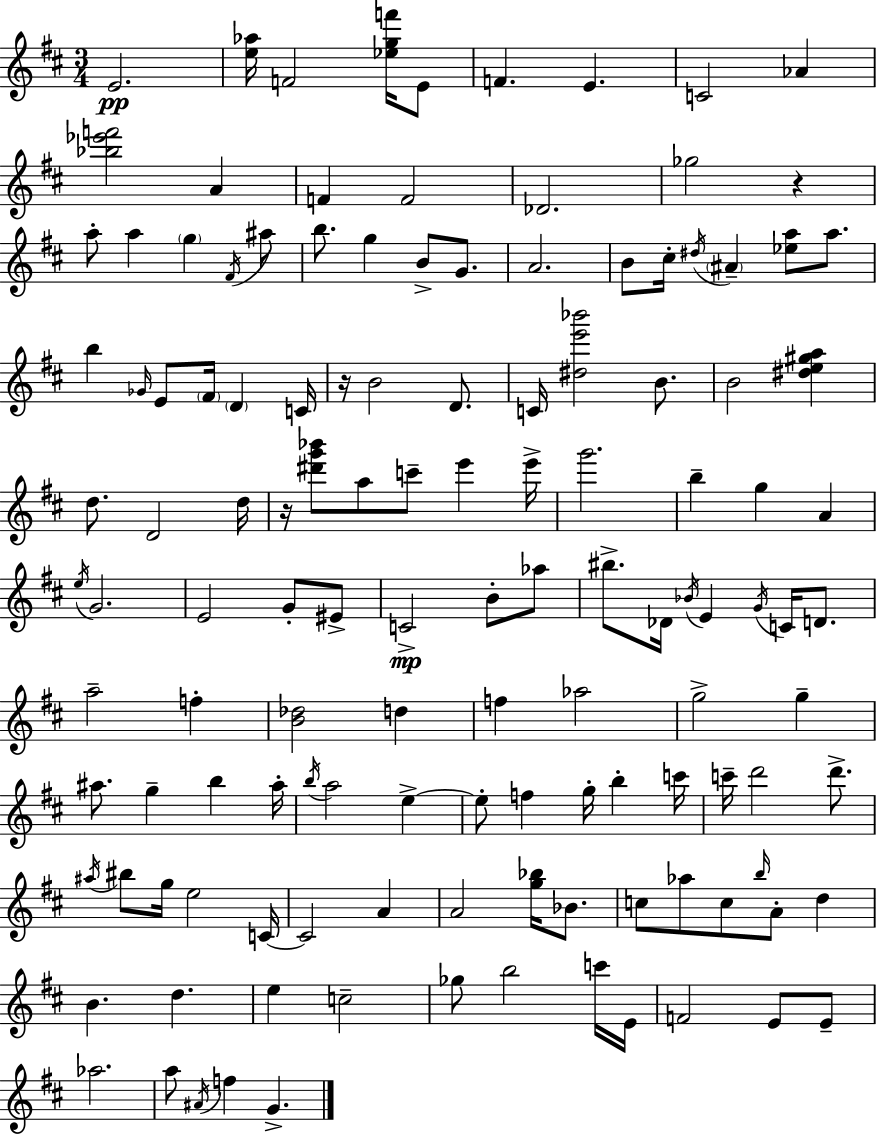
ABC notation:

X:1
T:
M:3/4
L:1/8
K:D
!pp!E6 | [e_a]/2 =F4 [_eg=f']/2 =E | =F3 E3 | =C4 _A2 |
[_b_e'=f']4 A2 | =F2 =F4 | _D6 | _g4 z2 |
.a a2 g2 {/F/2} ^a | b3/2 g2 !accent!B G3/2 | A6 | B .c/2 {/^d/2} !tenuto!^A2 [_e=a] =a3/2 |
b2 {_G/2} E F/2 D2 =C/2 | z/2 B4 D3/2 | =C/2 [^de'_b']4 =B3/2 | B4 [^de^ga]2 |
d3/2 D4 d/2 | z/2 [^d'g'_b'] a !tenuto!=c' e'2 !accent!e'/2 | g'6 | !tenuto!b2 g2 A2 |
{/e/2} G6 | E4 .G !accent!^E | !mp!!accent!=C4 .B _a | !accent!^b3/2 _D/2 {/_B/2} E2 {/G/2} =C/2 =D3/2 |
!tenuto!a4 .=f2 | [B_d]4 =d2 | =f2 _a4 | !accent!g4 !tenuto!g2 |
^a3/2 !tenuto!g2 b2 .^a/2 | {/b/2} a4 !accent!e2- | .e =f2 .g/2 .b2 =c'/2 | !tenuto!=c'/2 d'4 !accent!d'3/2 |
{/^a/2} ^b g/2 e4 =C/2- | =C4 A2 | A4 [g_b]/2 _B3/2 | =c _a =c {b/2} .=A d2 |
B3 d3 | e2 !tenuto!=c4 | _g b4 =c'/2 E/2 | =F4 E !tenuto!E |
_a6 | a {/^A/2} =f2 !accent!G3 |]